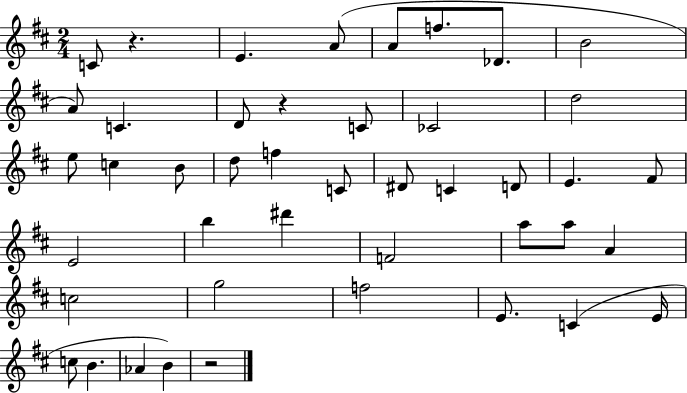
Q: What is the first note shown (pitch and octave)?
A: C4